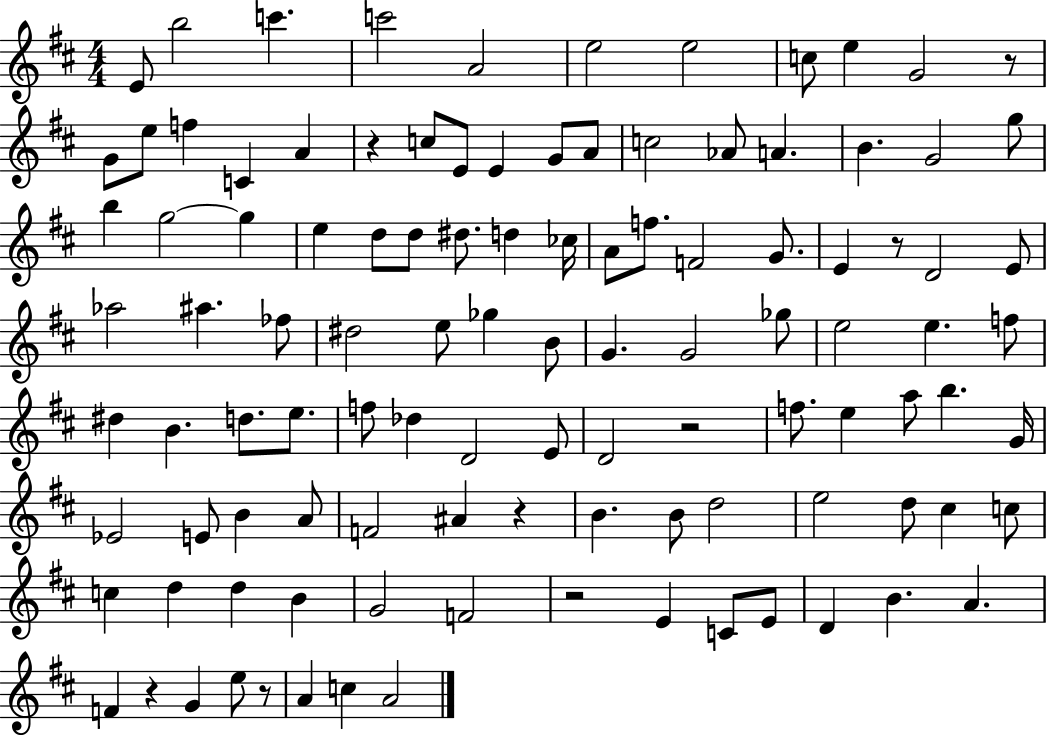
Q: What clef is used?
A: treble